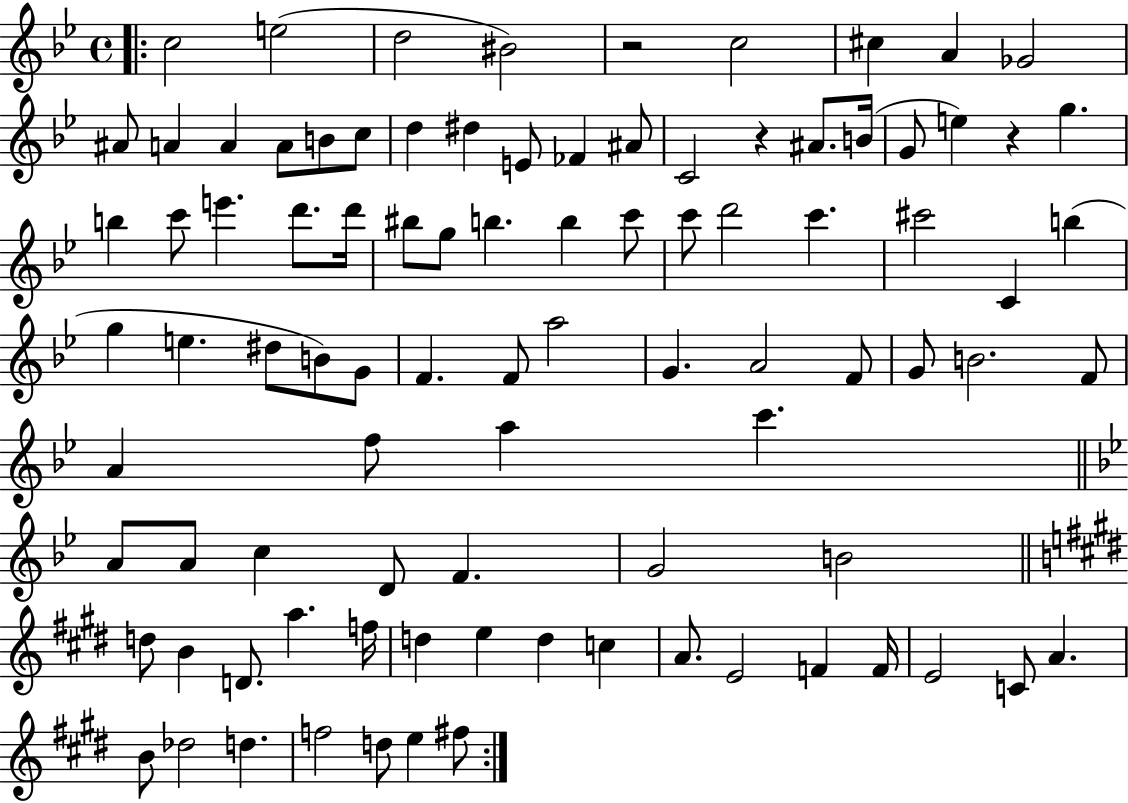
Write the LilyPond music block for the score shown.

{
  \clef treble
  \time 4/4
  \defaultTimeSignature
  \key bes \major
  \repeat volta 2 { \bar ".|:" c''2 e''2( | d''2 bis'2) | r2 c''2 | cis''4 a'4 ges'2 | \break ais'8 a'4 a'4 a'8 b'8 c''8 | d''4 dis''4 e'8 fes'4 ais'8 | c'2 r4 ais'8. b'16( | g'8 e''4) r4 g''4. | \break b''4 c'''8 e'''4. d'''8. d'''16 | bis''8 g''8 b''4. b''4 c'''8 | c'''8 d'''2 c'''4. | cis'''2 c'4 b''4( | \break g''4 e''4. dis''8 b'8) g'8 | f'4. f'8 a''2 | g'4. a'2 f'8 | g'8 b'2. f'8 | \break a'4 f''8 a''4 c'''4. | \bar "||" \break \key bes \major a'8 a'8 c''4 d'8 f'4. | g'2 b'2 | \bar "||" \break \key e \major d''8 b'4 d'8. a''4. f''16 | d''4 e''4 d''4 c''4 | a'8. e'2 f'4 f'16 | e'2 c'8 a'4. | \break b'8 des''2 d''4. | f''2 d''8 e''4 fis''8 | }
}